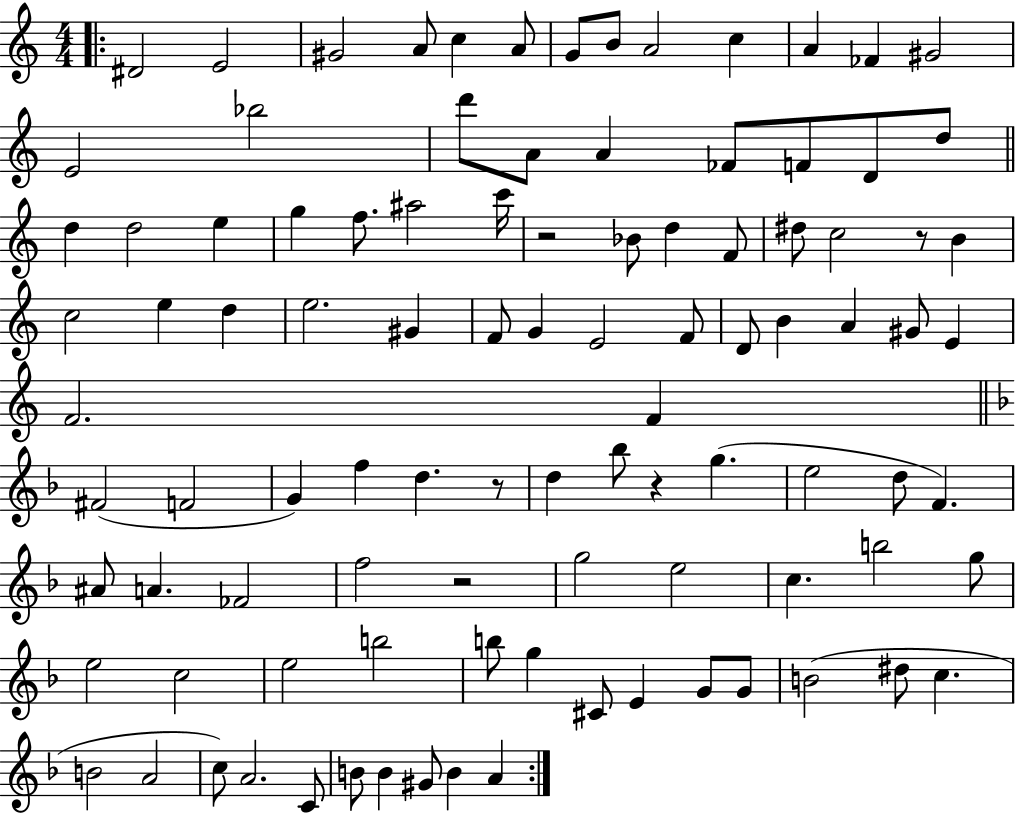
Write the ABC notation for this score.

X:1
T:
M:4/4
L:1/8
K:C
|: ^D4 E4 | ^G4 A c2 A | G B A4 c2 | A2 _F2 ^G4 |
E4 _b4 | d' A A2 _F =F D d ||
K:Am
d2 d4 e2 | g2 f3/2 ^a4 c'/2 | z4 _B d2 F | ^d c4 z B2 |
c4 e2 d2 | e6 ^G2 | F G2 E4 F | D B2 A2 ^G E2 |
F6 F2 ||
K:Dm
(^F4 =F4 | G2) f2 d3 z | d2 b z2 (g3 | e4 d F3) |
^A =A3 _F4 | f4 z4 | g4 e4 | c3 =b4 g |
e4 c4 | e4 =b4 | =b g2 ^C E2 G G | (=B4 ^d c3 |
=B4 A4 | c) A6 C | =B =B2 ^G =B2 A2 :|